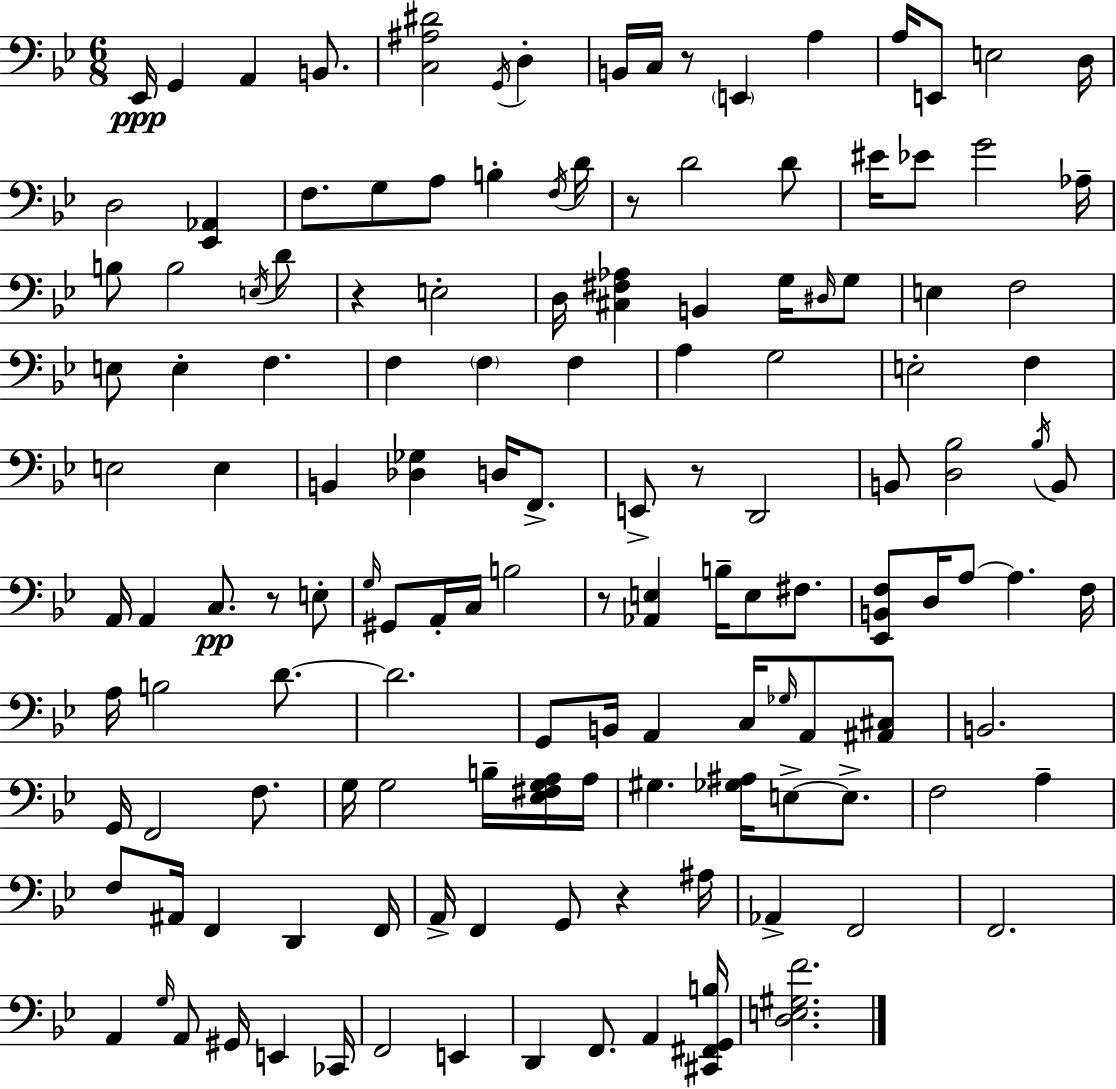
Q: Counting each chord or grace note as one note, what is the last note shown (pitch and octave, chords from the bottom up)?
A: [D3,E3,G#3,F4]